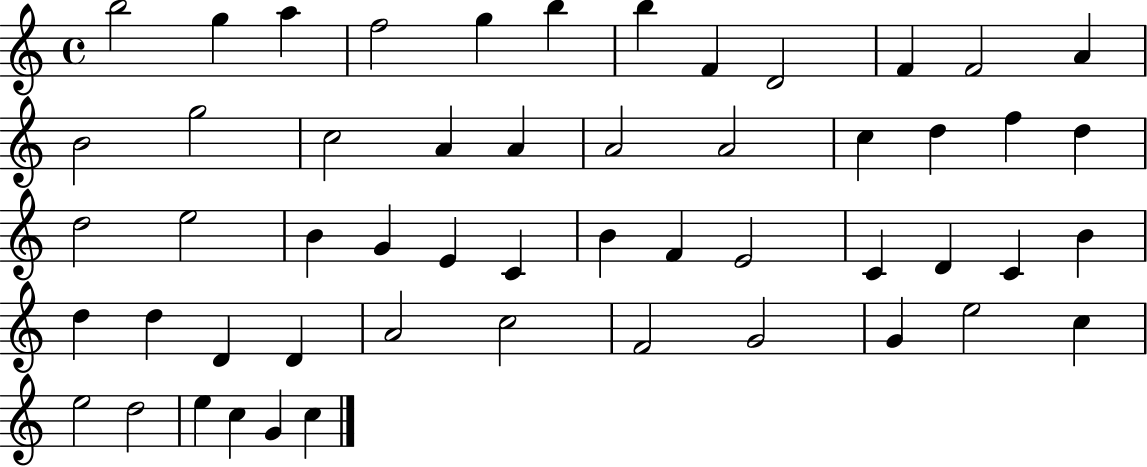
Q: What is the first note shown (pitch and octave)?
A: B5